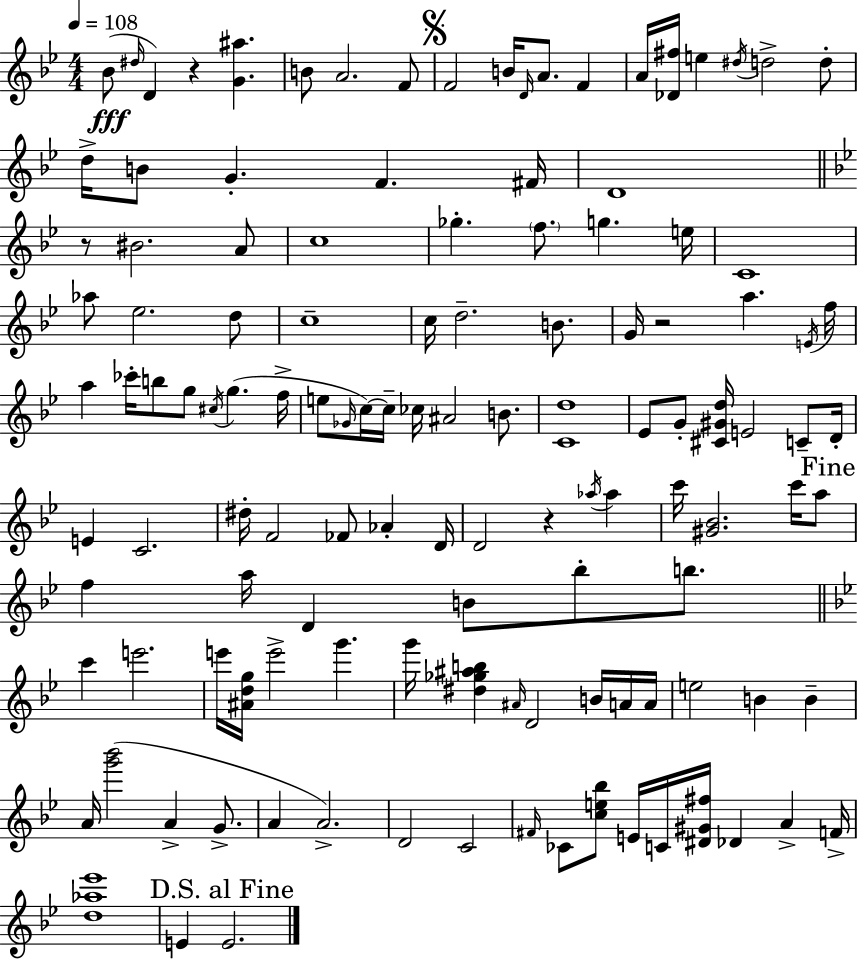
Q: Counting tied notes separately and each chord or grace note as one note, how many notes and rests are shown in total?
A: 124